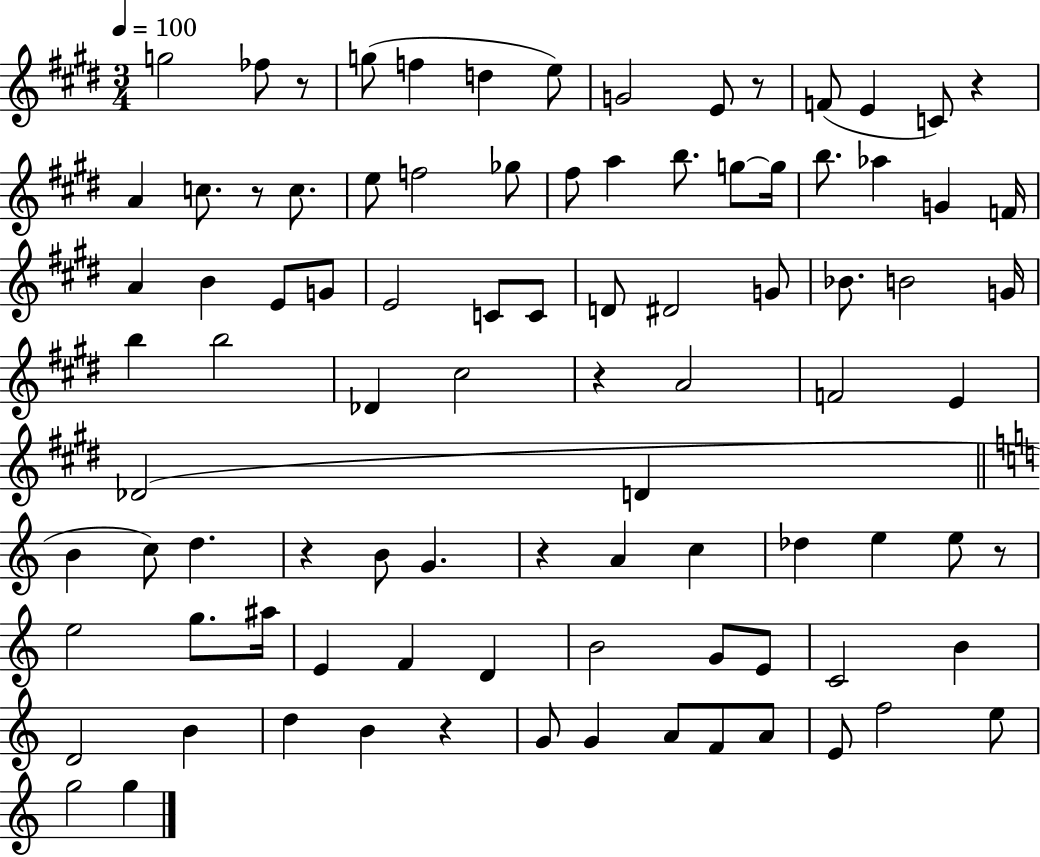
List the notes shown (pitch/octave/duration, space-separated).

G5/h Fb5/e R/e G5/e F5/q D5/q E5/e G4/h E4/e R/e F4/e E4/q C4/e R/q A4/q C5/e. R/e C5/e. E5/e F5/h Gb5/e F#5/e A5/q B5/e. G5/e G5/s B5/e. Ab5/q G4/q F4/s A4/q B4/q E4/e G4/e E4/h C4/e C4/e D4/e D#4/h G4/e Bb4/e. B4/h G4/s B5/q B5/h Db4/q C#5/h R/q A4/h F4/h E4/q Db4/h D4/q B4/q C5/e D5/q. R/q B4/e G4/q. R/q A4/q C5/q Db5/q E5/q E5/e R/e E5/h G5/e. A#5/s E4/q F4/q D4/q B4/h G4/e E4/e C4/h B4/q D4/h B4/q D5/q B4/q R/q G4/e G4/q A4/e F4/e A4/e E4/e F5/h E5/e G5/h G5/q